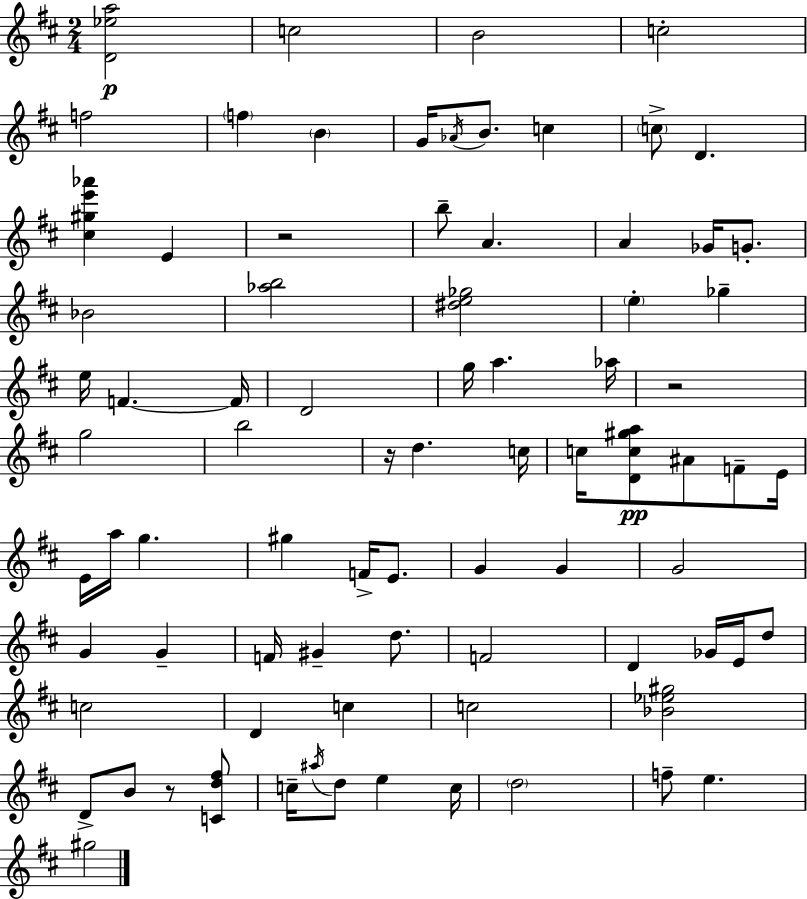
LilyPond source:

{
  \clef treble
  \numericTimeSignature
  \time 2/4
  \key d \major
  <d' ees'' a''>2\p | c''2 | b'2 | c''2-. | \break f''2 | \parenthesize f''4 \parenthesize b'4 | g'16 \acciaccatura { aes'16 } b'8. c''4 | \parenthesize c''8-> d'4. | \break <cis'' gis'' e''' aes'''>4 e'4 | r2 | b''8-- a'4. | a'4 ges'16 g'8.-. | \break bes'2 | <aes'' b''>2 | <dis'' e'' ges''>2 | \parenthesize e''4-. ges''4-- | \break e''16 f'4.~ f'16 | d'2 | g''16 a''4. aes''16 | r2 | \break g''2 | b''2 | r16 d''4. c''16 | c''16 <d' c'' gis'' a''>8\pp ais'8 f'8-- e'16 | \break e'16 a''16 g''4. | gis''4 f'16-> e'8. | g'4 g'4 | g'2 | \break g'4 g'4-- | f'16 gis'4-- d''8. | f'2 | d'4 ges'16 e'16 d''8 | \break c''2 | d'4 c''4 | c''2 | <bes' ees'' gis''>2 | \break d'8-> b'8 r8 <c' d'' fis''>8 | c''16-- \acciaccatura { ais''16 } d''8 e''4 c''16 | \parenthesize d''2 | f''8-- e''4. | \break gis''2 | \bar "|."
}